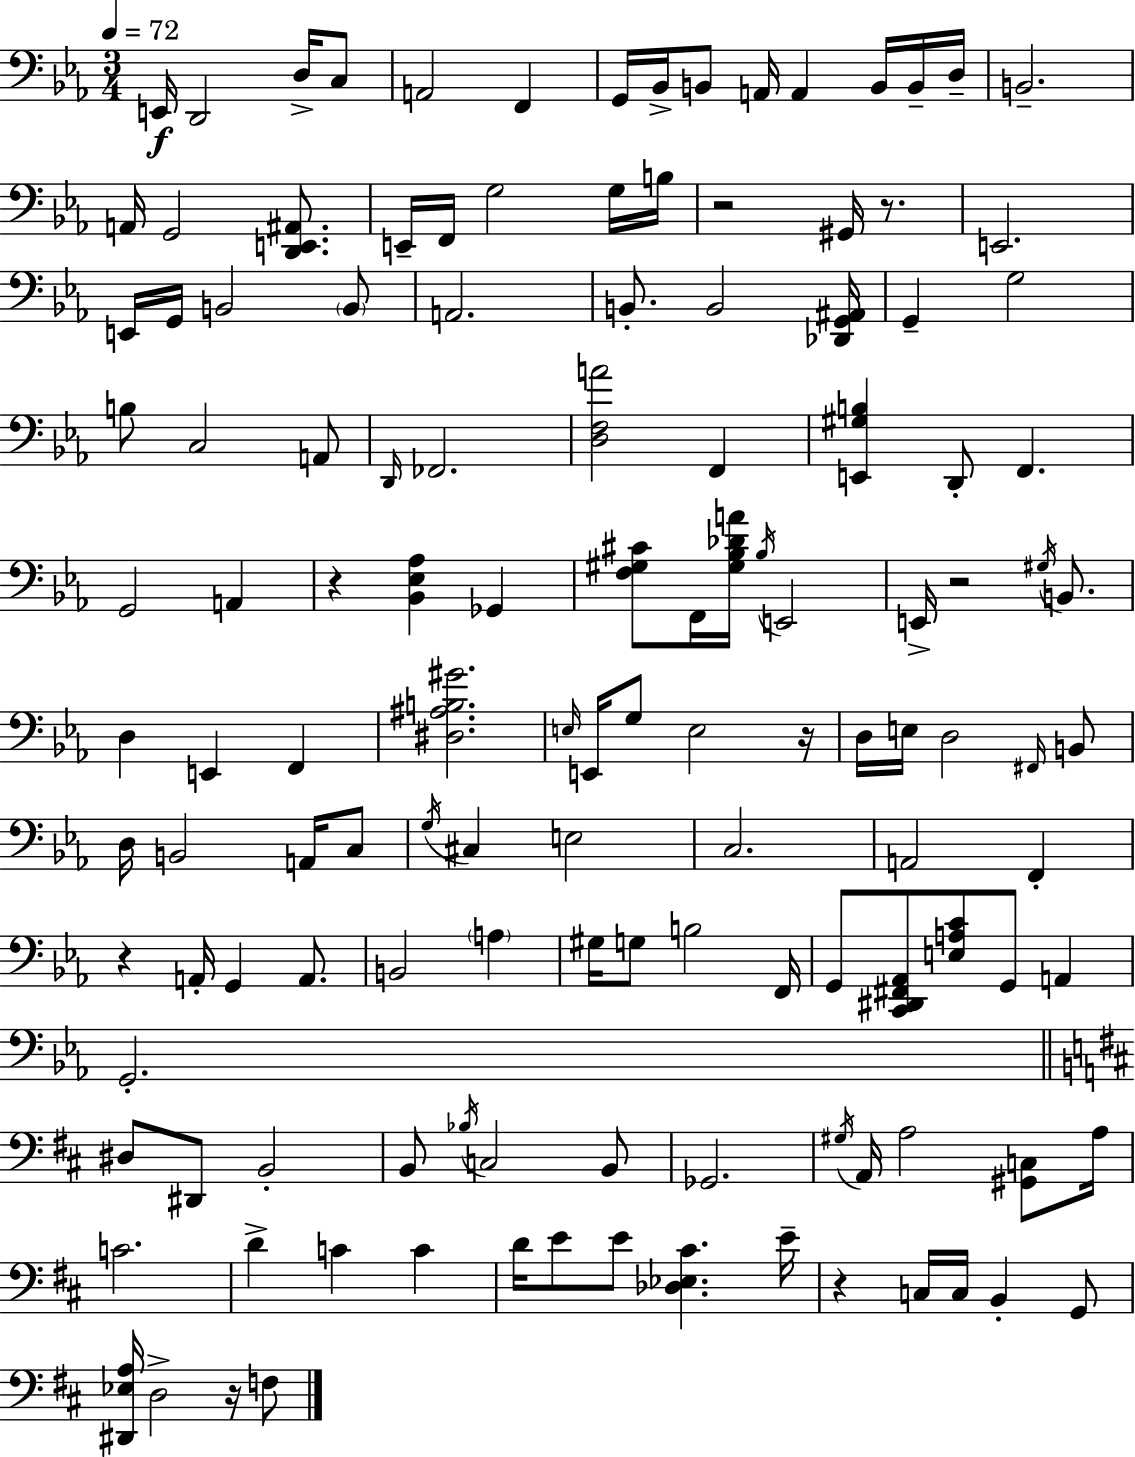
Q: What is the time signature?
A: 3/4